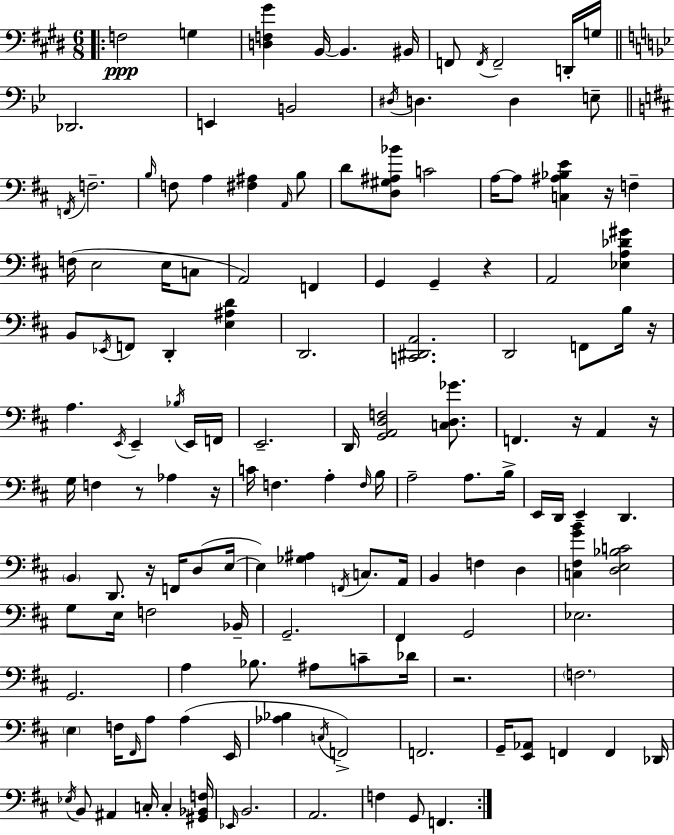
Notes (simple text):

F3/h G3/q [D3,F3,G#4]/q B2/s B2/q. B#2/s F2/e {F2/s} F2/h D2/s G3/s Db2/h. E2/q B2/h {D#3/s} D3/q. D3/q E3/e {F2/s} F3/h. {B3/s} F3/e A3/q [F#3,A#3]/q {A2/s} B3/e D4/e [D3,G#3,A#3,Bb4]/e C4/h A3/s A3/e [C3,A#3,Bb3,E4]/q R/s F3/q F3/s E3/h E3/s C3/e A2/h F2/q G2/q G2/q R/q A2/h [Eb3,A3,Db4,G#4]/q B2/e {Eb2/s} F2/e D2/q [E3,A#3,D4]/q D2/h. [C2,D#2,A2]/h. D2/h F2/e B3/s R/s A3/q. {E2/s} E2/q {Bb3/s} E2/s F2/s E2/h. D2/s [G2,A2,D3,F3]/h [C3,D3,Gb4]/e. F2/q. R/s A2/q R/s G3/s F3/q R/e Ab3/q R/s C4/s F3/q. A3/q {F3/s} B3/s A3/h A3/e. B3/s E2/s D2/s E2/q D2/q. B2/q D2/e. R/s F2/s D3/e E3/s E3/q [Gb3,A#3]/q {F2/s} C3/e. A2/s B2/q F3/q D3/q [C3,F#3,G4,B4]/q [D3,E3,Bb3,C4]/h G3/e E3/s F3/h Bb2/s G2/h. F#2/q G2/h Eb3/h. G2/h. A3/q Bb3/e. A#3/e C4/e Db4/s R/h. F3/h. E3/q F3/s {F#2/s} A3/e A3/q E2/s [Ab3,Bb3]/q {C3/s} F2/h F2/h. G2/s [E2,Ab2]/e F2/q F2/q Db2/s {Eb3/s} B2/e A#2/q C3/s C3/q [G#2,Bb2,F3]/s {Eb2/s} B2/h. A2/h. F3/q G2/e F2/q.